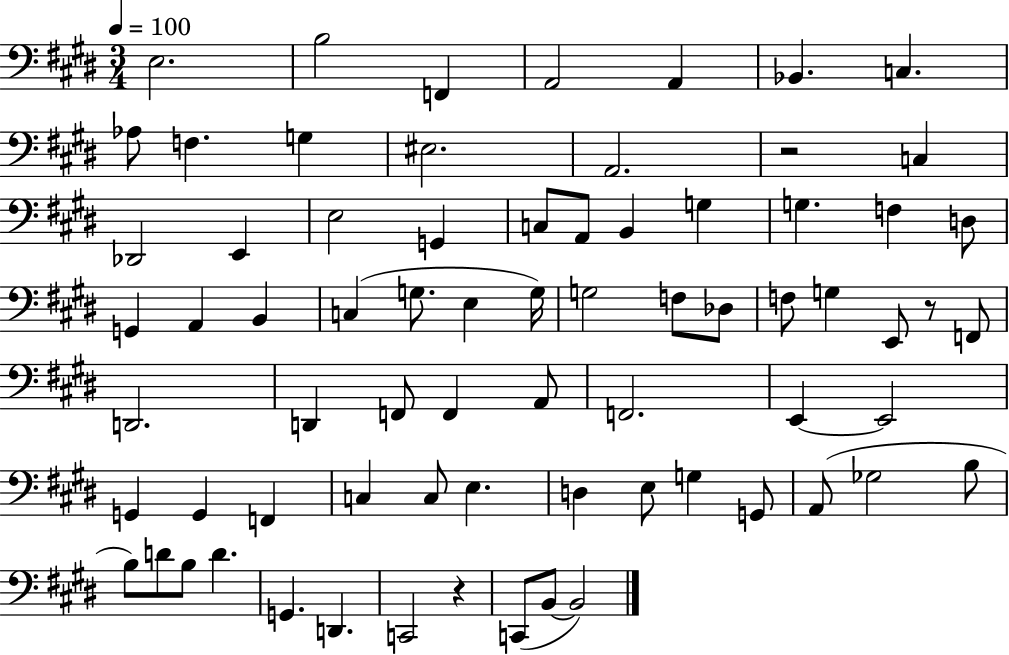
X:1
T:
M:3/4
L:1/8
Q:1/4=100
K:E clef=bass
E,6 | B,4 =F,,2 | A,,4 A,,2 | _B,,3 =C,3 |
_A, =F,3 =G,2 | ^E,6 | A,,6 | z4 =C,2 |
_D,,4 E,,2 | E,4 =G,,2 | =C, A,, B,,2 =G,2 | =G,3 =F,2 =D, |
=G,,2 A,,2 B,,2 | (=C,2 =G,3/2 E,2 =G,/2) | =G,4 =F, _D, | =F, =G,2 E,, z =F,, |
=D,,6 | =D,,2 =F,, =F,,2 A,, | =F,,6 | E,,2- E,,4 |
=G,,2 =G,,2 =F,,2 | =C,2 =C, E,3 | =D,2 E, =G,2 =G,, | (A,, _G,4 B, |
B,) =D B, =D3 | =G,,3 =D,,3 | =C,,4 z2 | (=C,, B,,- B,,4) |]